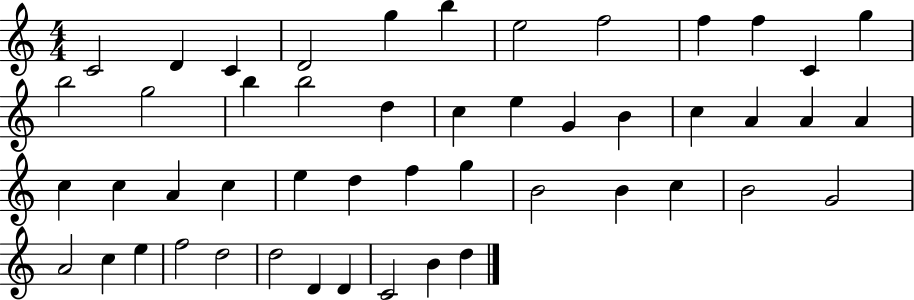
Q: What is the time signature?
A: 4/4